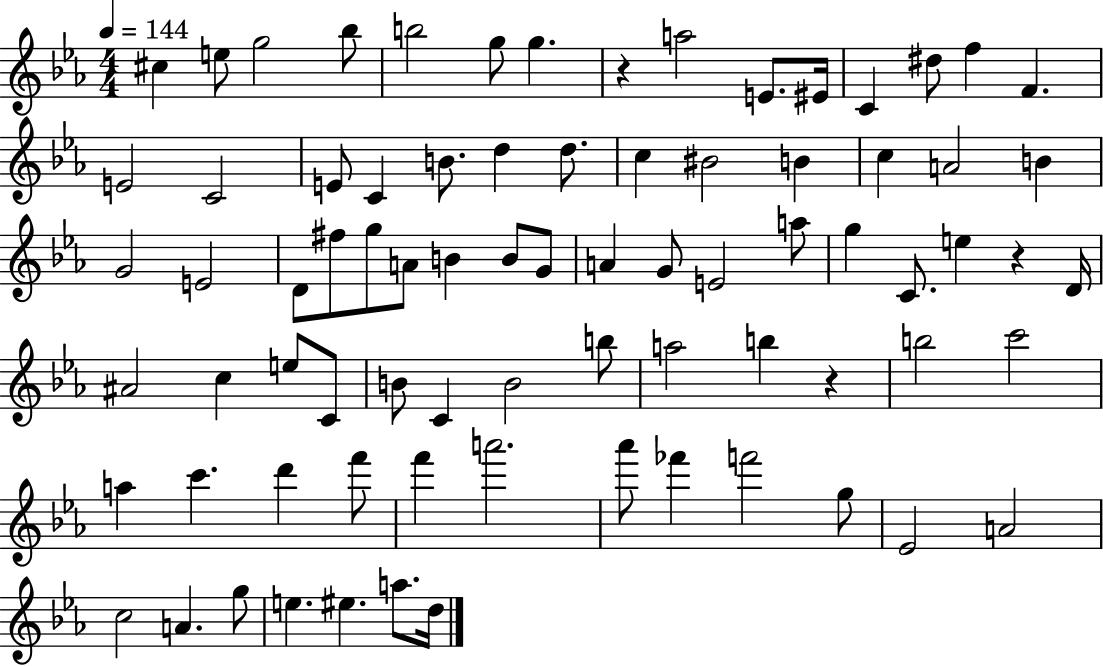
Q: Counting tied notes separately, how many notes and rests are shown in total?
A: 78